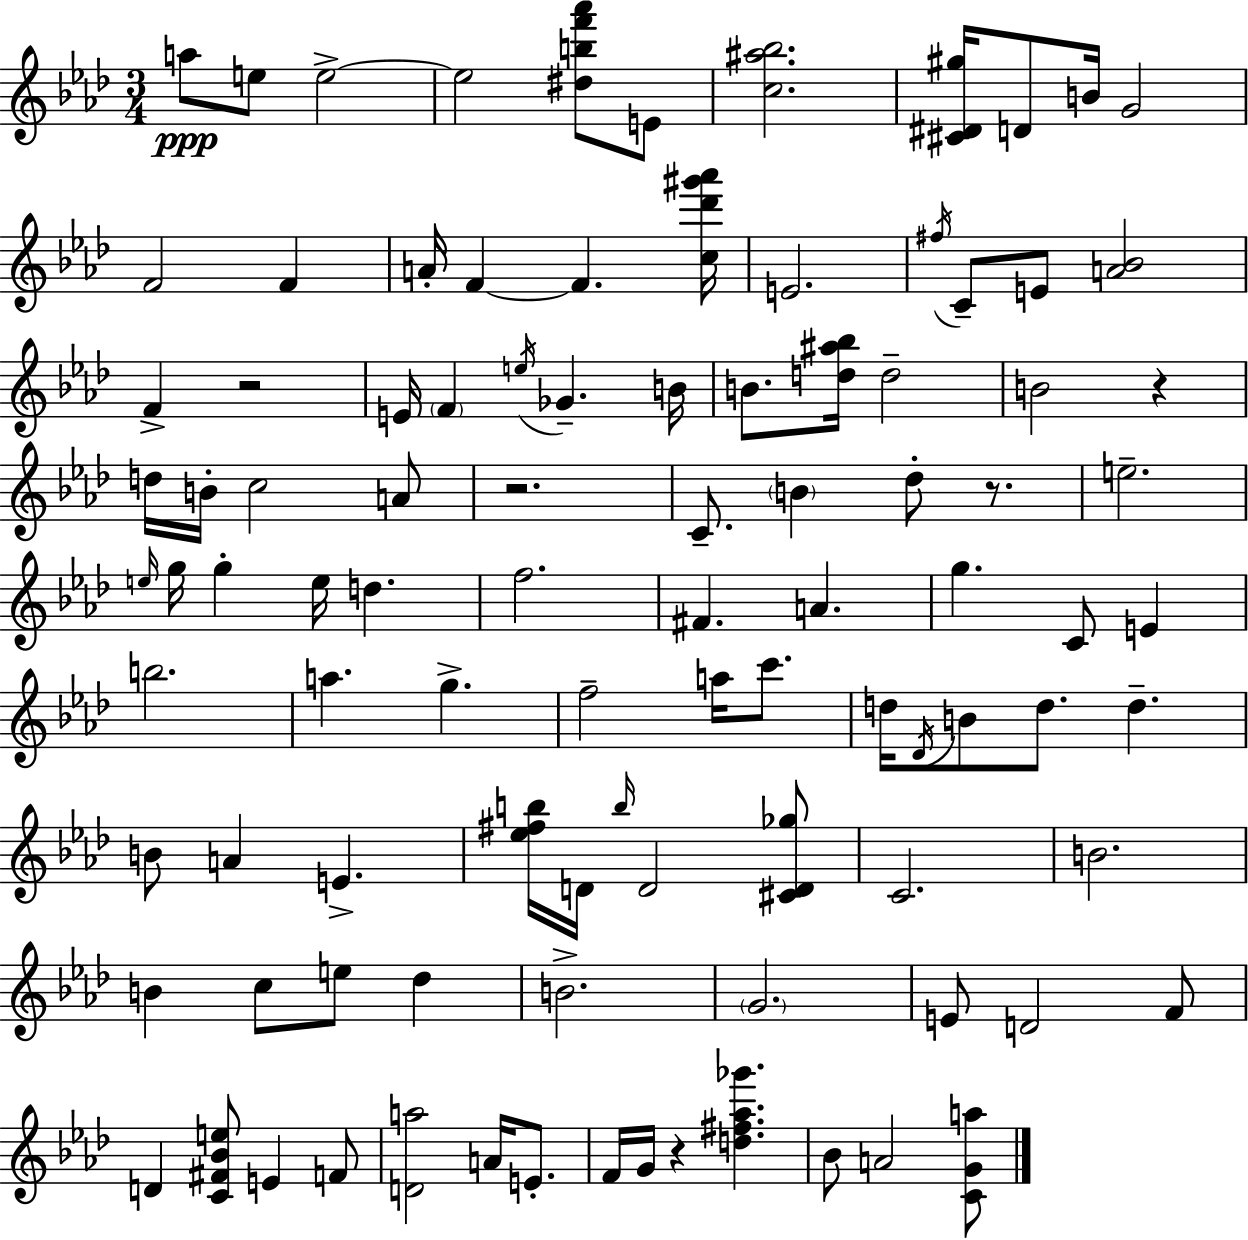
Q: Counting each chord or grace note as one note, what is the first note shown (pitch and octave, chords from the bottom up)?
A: A5